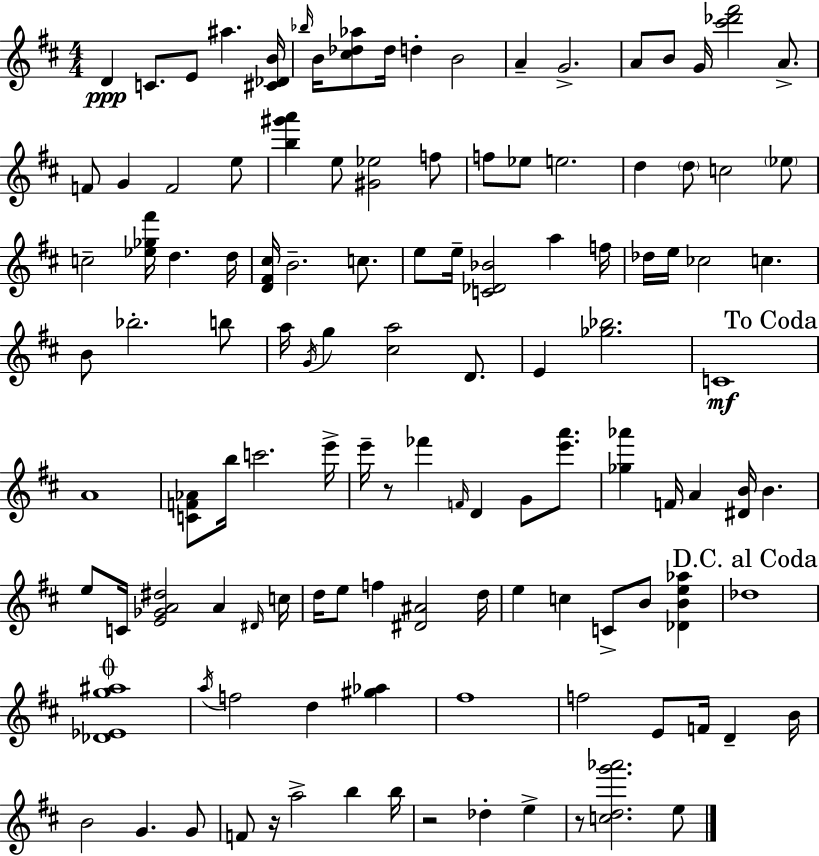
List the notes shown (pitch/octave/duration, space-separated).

D4/q C4/e. E4/e A#5/q. [C#4,Db4,B4]/s {Bb5/s} B4/s [C#5,Db5,Ab5]/e Db5/s D5/q B4/h A4/q G4/h. A4/e B4/e G4/s [C#6,Db6,F#6]/h A4/e. F4/e G4/q F4/h E5/e [B5,G#6,A6]/q E5/e [G#4,Eb5]/h F5/e F5/e Eb5/e E5/h. D5/q D5/e C5/h Eb5/e C5/h [Eb5,Gb5,F#6]/s D5/q. D5/s [D4,F#4,C#5]/s B4/h. C5/e. E5/e E5/s [C4,Db4,Bb4]/h A5/q F5/s Db5/s E5/s Cb5/h C5/q. B4/e Bb5/h. B5/e A5/s {G4/s} G5/q [C#5,A5]/h D4/e. E4/q [Gb5,Bb5]/h. C4/w A4/w [C4,F4,Ab4]/e B5/s C6/h. E6/s E6/s R/e Fb6/q {F4/s} D4/q G4/e [E6,A6]/e. [Gb5,Ab6]/q F4/s A4/q [D#4,B4]/s B4/q. E5/e C4/s [E4,Gb4,A4,D#5]/h A4/q {D#4/s} C5/s D5/s E5/e F5/q [D#4,A#4]/h D5/s E5/q C5/q C4/e B4/e [Db4,B4,E5,Ab5]/q Db5/w [Db4,Eb4,G5,A#5]/w {A5/s} F5/h D5/q [G#5,Ab5]/q F#5/w F5/h E4/e F4/s D4/q B4/s B4/h G4/q. G4/e F4/e R/s A5/h B5/q B5/s R/h Db5/q E5/q R/e [C5,D5,G6,Ab6]/h. E5/e